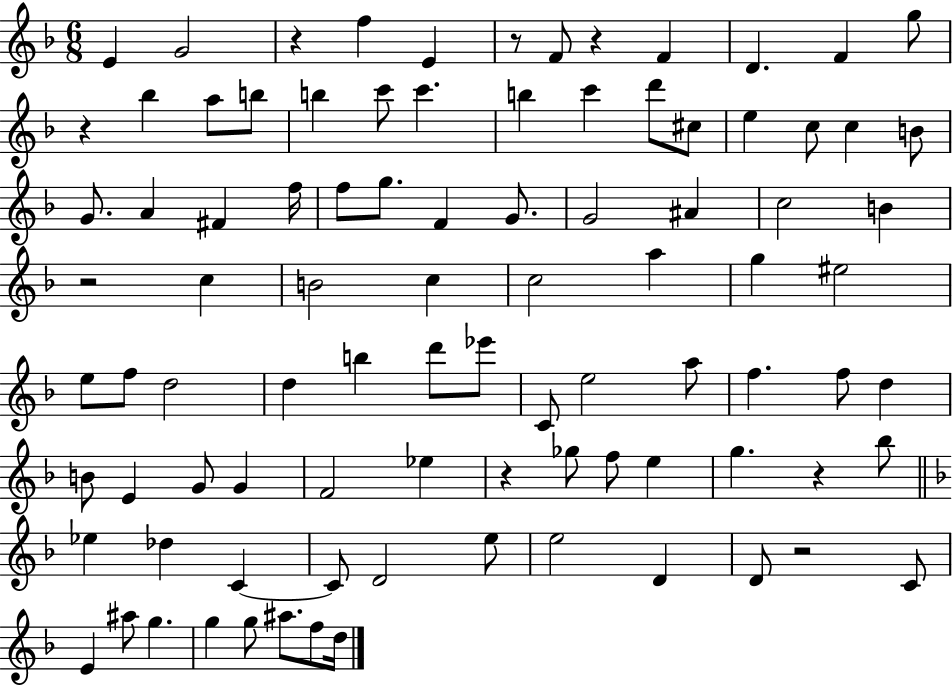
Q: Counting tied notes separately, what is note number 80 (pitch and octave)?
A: G5